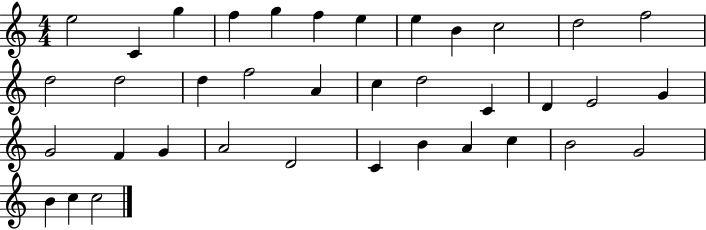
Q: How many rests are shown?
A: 0